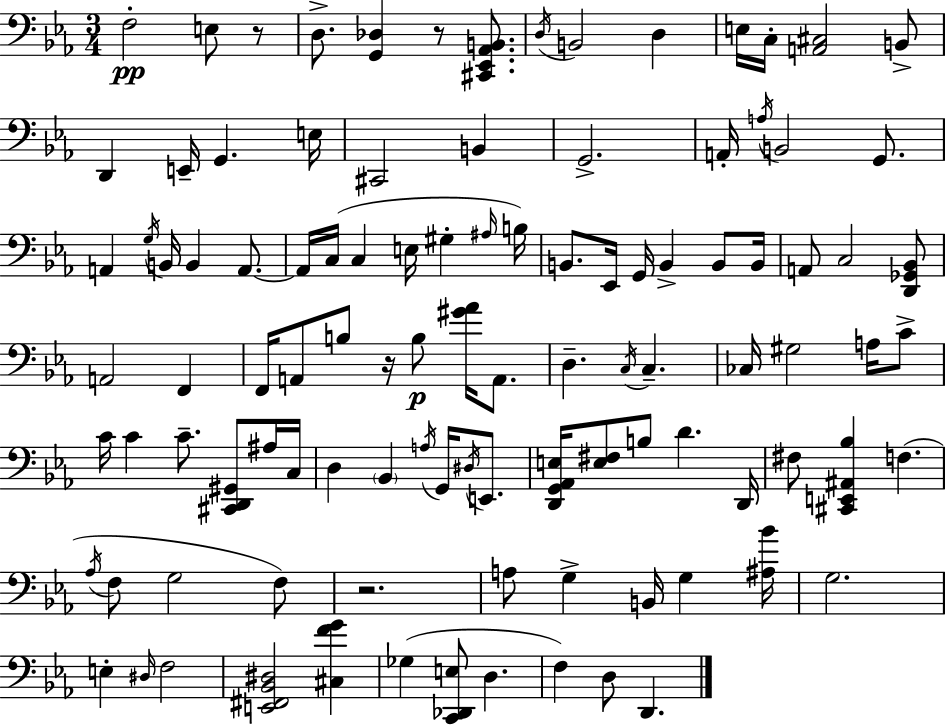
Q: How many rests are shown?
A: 4